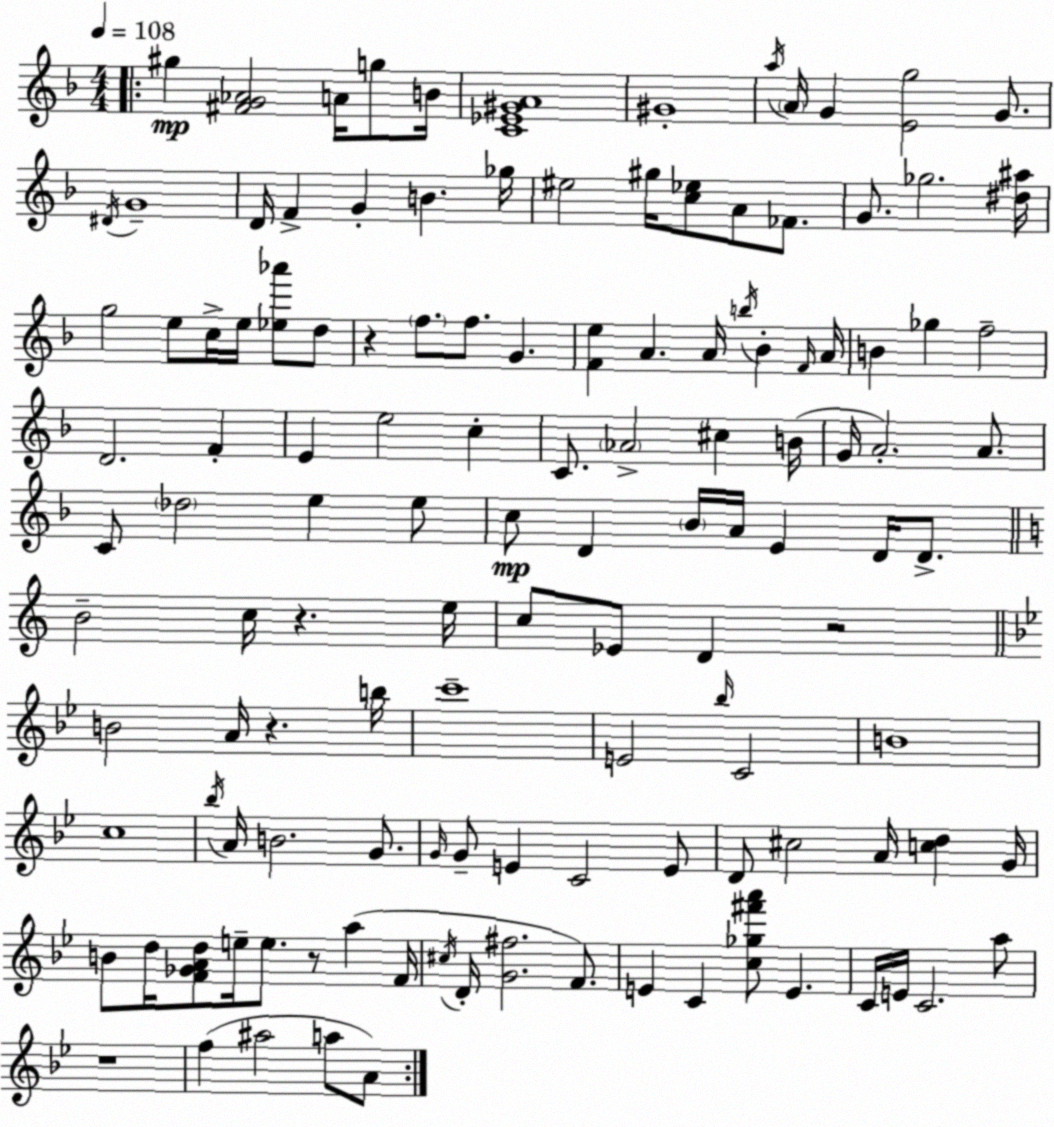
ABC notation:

X:1
T:
M:4/4
L:1/8
Q:1/4=108
K:Dm
|: !mp!^g2 [^F=G_A]4 =A/2 =g =B/2 | [C_E^GA]8 | .^G8 | {/a/2} A/2 G2 [Eg]4 G3/2 |
{/^D/2} !tenuto!G8 | D/2 !accent!F2 .G2 =B3 _g/2 | ^e4 ^g/2 [c_e] A _F3/2 | G3/2 _g6 [^d^a]/2 |
g4 e !accent!c/2 e/2 [_e_a'] d | z2 f3/2 f3/2 G3 | [Fe]2 A3 A/2 {/=b/2} ._B2 {F/2} A/2 | =B2 _g2 !tenuto!f4 |
D6 .F2 | E2 e4 .c2 | C3/2 !accent!_A4 ^c2 (=B/2 | G/2 .A6) A3/2 |
C _d4 e2 e | !mp!c D2 B/2 A/2 E2 D/2 !accent!D3/2 ||
K:Am
!tenuto!B4 c/2 z3 e/2 | c _E D2 z4 ||
K:Gm
=B4 A/2 z3 =b/2 | !tenuto!c'8 | =E4 {b/2} C4 | =B8 |
c8 | {/b/2} A/2 =B6 G3/2 | {G/2} !tenuto!G =E2 C4 =E | D ^c4 A/2 [=cd]2 G/2 |
=B d/2 [F_GAd] !tenuto!=e/2 =e3/2 z (a2 F/2 | {/^c/2} .D/2 [G^f]6 =F3/2) | =E2 C2 [c_g^f'a'] =E3 | C/2 =E/2 C6 a |
z8 | (f2 ^a4 =a =A) :|